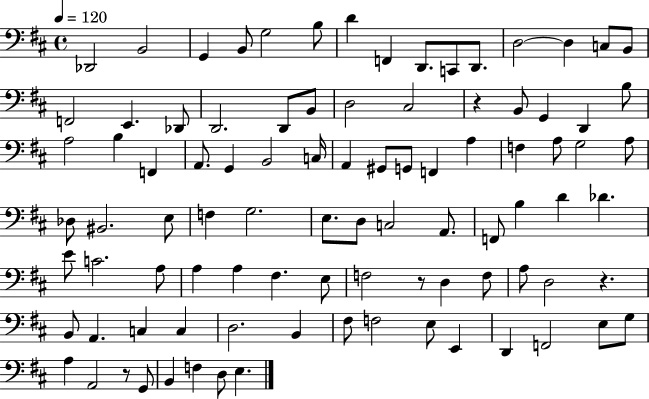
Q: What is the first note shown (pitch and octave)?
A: Db2